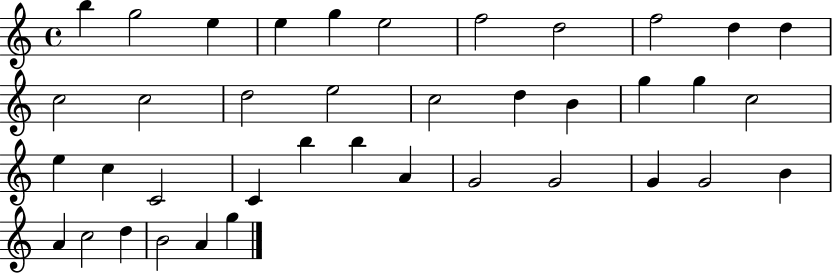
{
  \clef treble
  \time 4/4
  \defaultTimeSignature
  \key c \major
  b''4 g''2 e''4 | e''4 g''4 e''2 | f''2 d''2 | f''2 d''4 d''4 | \break c''2 c''2 | d''2 e''2 | c''2 d''4 b'4 | g''4 g''4 c''2 | \break e''4 c''4 c'2 | c'4 b''4 b''4 a'4 | g'2 g'2 | g'4 g'2 b'4 | \break a'4 c''2 d''4 | b'2 a'4 g''4 | \bar "|."
}